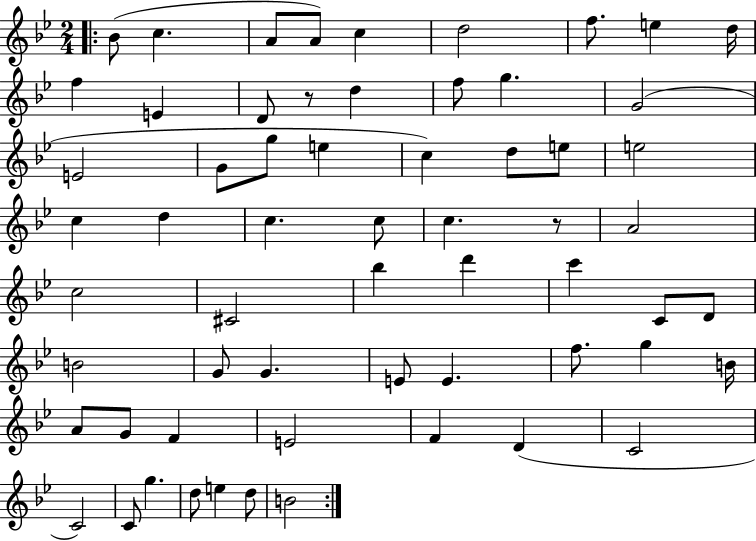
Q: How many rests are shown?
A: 2